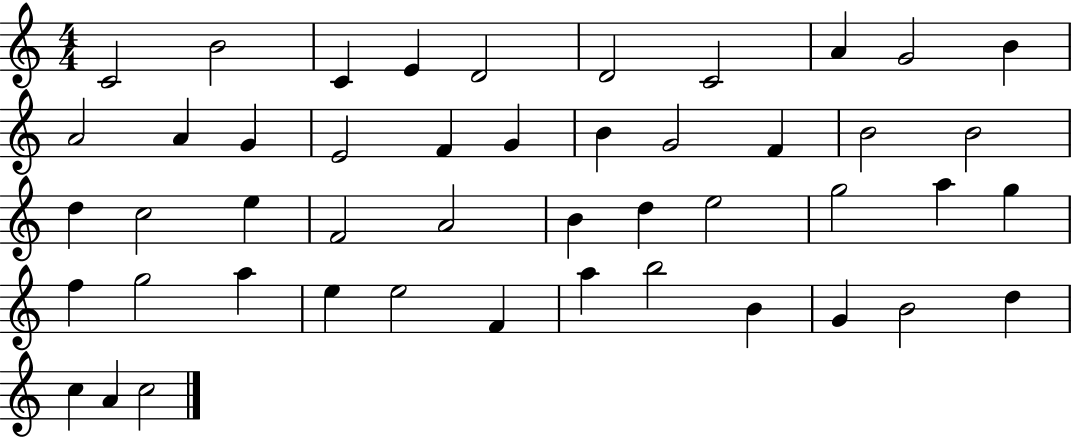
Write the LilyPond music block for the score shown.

{
  \clef treble
  \numericTimeSignature
  \time 4/4
  \key c \major
  c'2 b'2 | c'4 e'4 d'2 | d'2 c'2 | a'4 g'2 b'4 | \break a'2 a'4 g'4 | e'2 f'4 g'4 | b'4 g'2 f'4 | b'2 b'2 | \break d''4 c''2 e''4 | f'2 a'2 | b'4 d''4 e''2 | g''2 a''4 g''4 | \break f''4 g''2 a''4 | e''4 e''2 f'4 | a''4 b''2 b'4 | g'4 b'2 d''4 | \break c''4 a'4 c''2 | \bar "|."
}